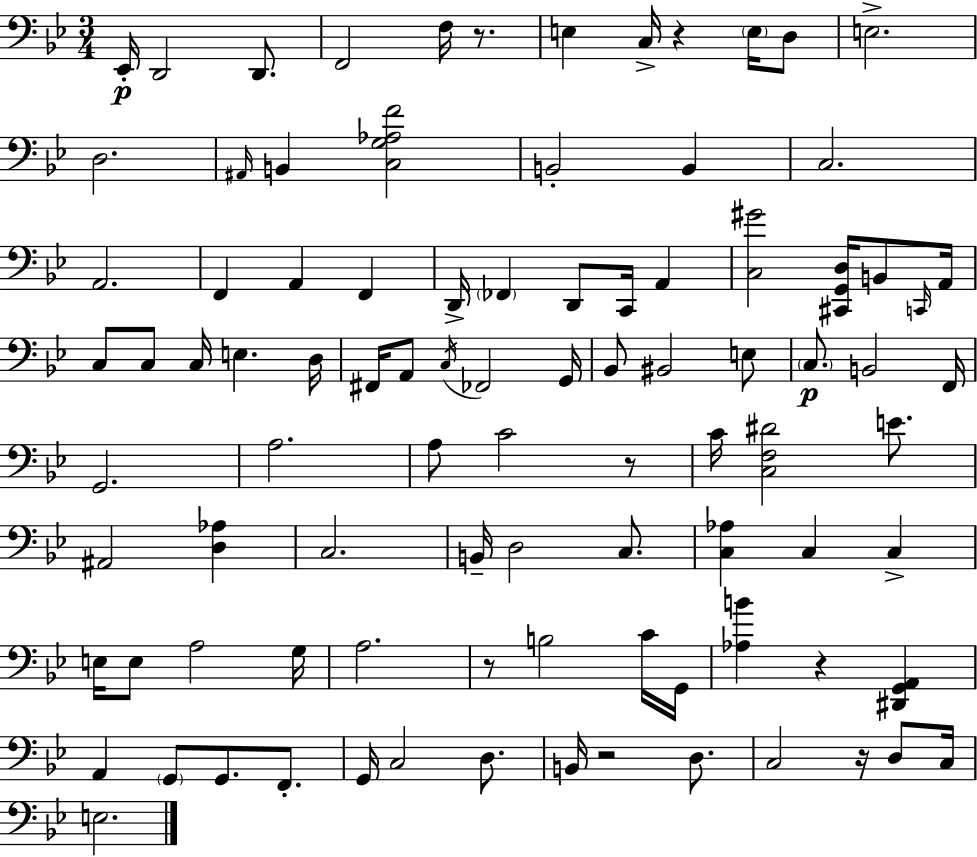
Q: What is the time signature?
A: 3/4